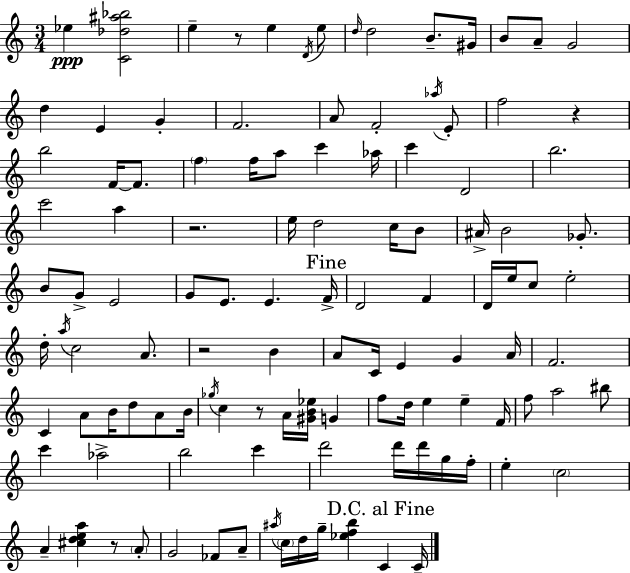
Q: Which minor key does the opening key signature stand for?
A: A minor